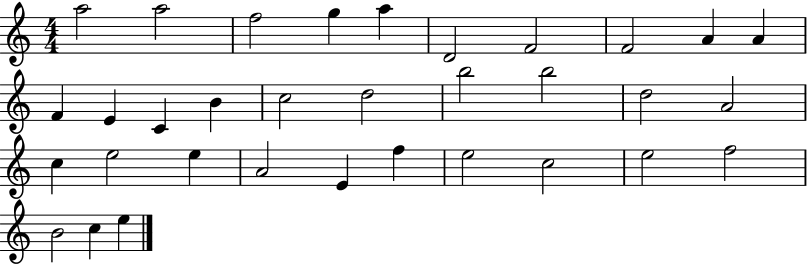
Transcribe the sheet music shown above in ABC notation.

X:1
T:
M:4/4
L:1/8
K:C
a4 a4 | f4 g2 a2 | D4 F4 | F4 A2 A2 |
F2 E2 C2 B2 | c4 d4 | b4 b4 | d4 A4 |
c2 e4 e2 | A4 E2 f2 | e4 c4 | e4 f4 |
B4 c2 e2 |]